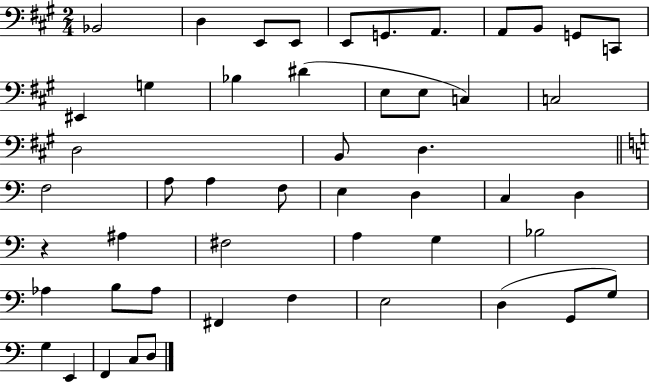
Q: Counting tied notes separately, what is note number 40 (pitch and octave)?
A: F3